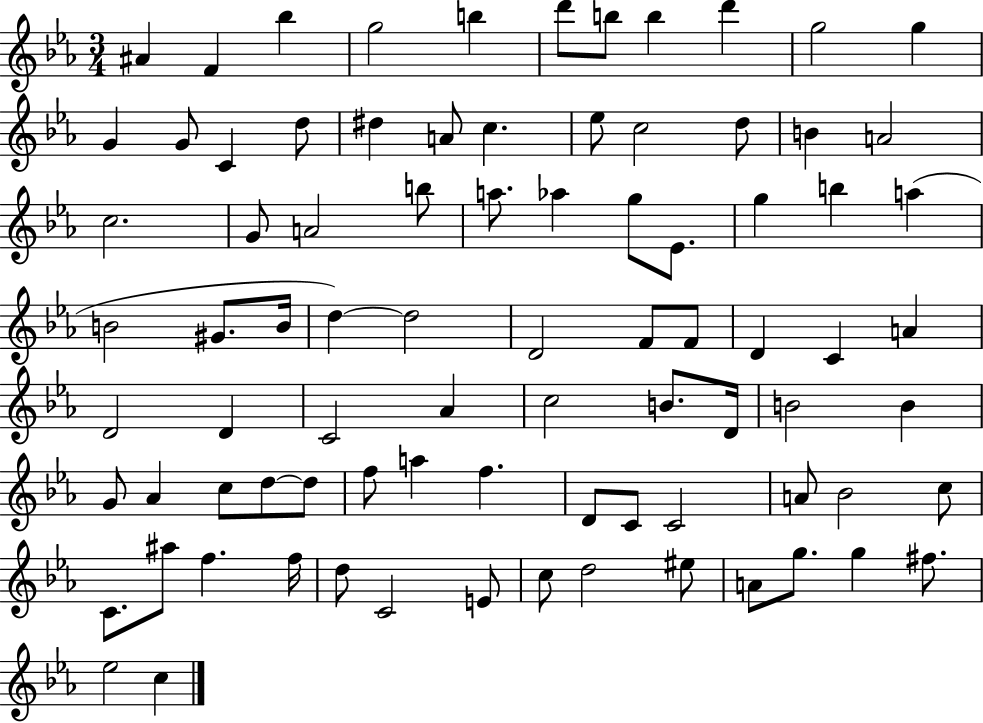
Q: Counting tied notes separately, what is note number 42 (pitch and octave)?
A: F4